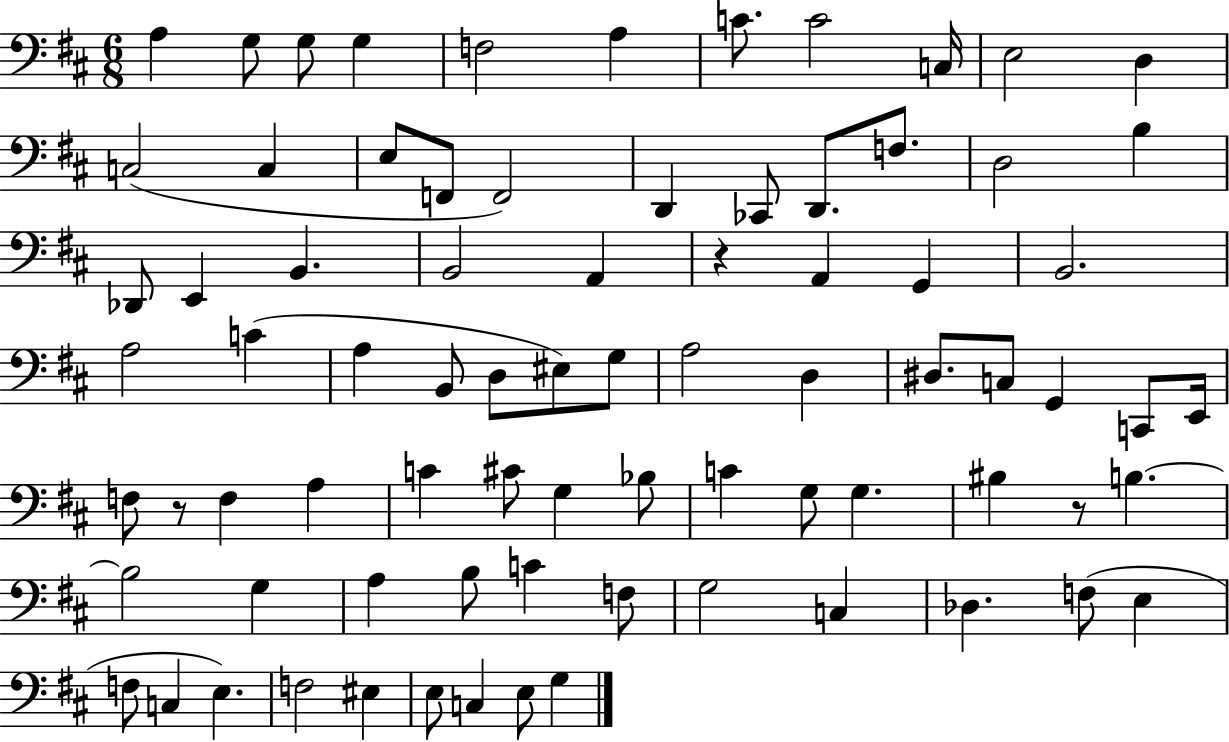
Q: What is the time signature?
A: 6/8